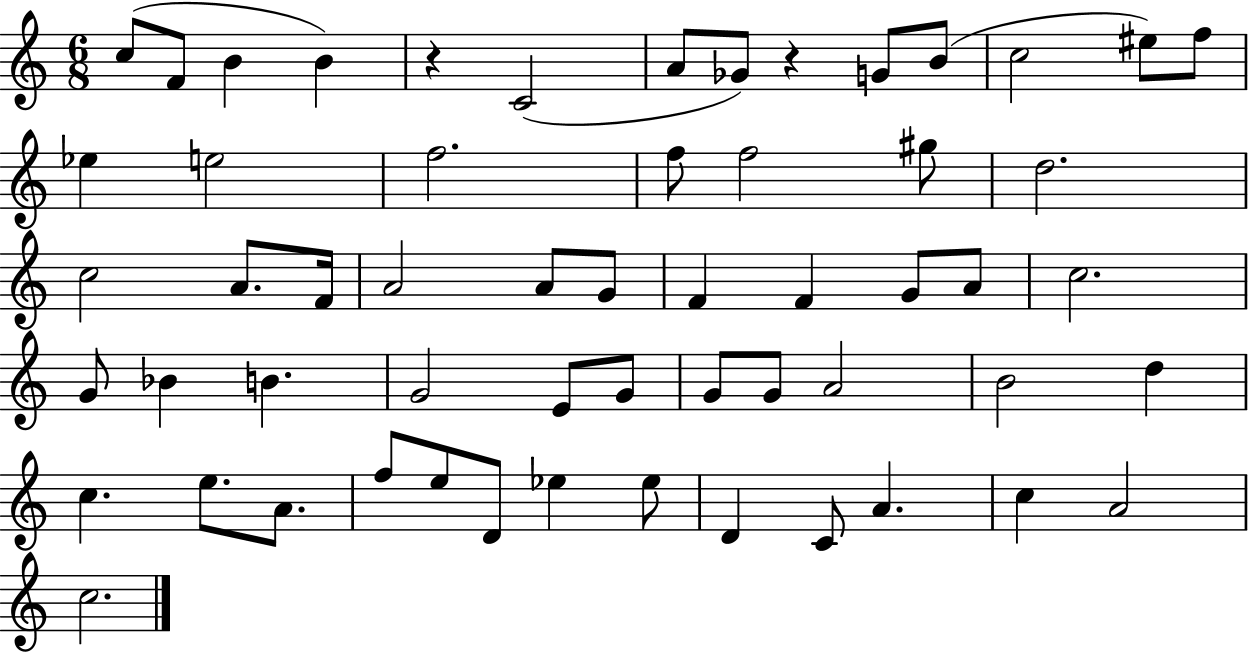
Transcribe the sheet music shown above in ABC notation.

X:1
T:
M:6/8
L:1/8
K:C
(c F B2 B2) | z2 (C4 | A _G) z2 =G (B | c4 ^e) f |
_e2 =e4 | f6 | f f4 ^g | d6 |
c4 A3/2 F/2 | A4 A G | F2 F2 G A | c6 |
G _B2 =B3 | G4 E G | G G A4 | B4 d2 |
c3 e3/2 A3/2 | f e D _e2 _e | D2 C A3 | c2 A4 |
c6 |]